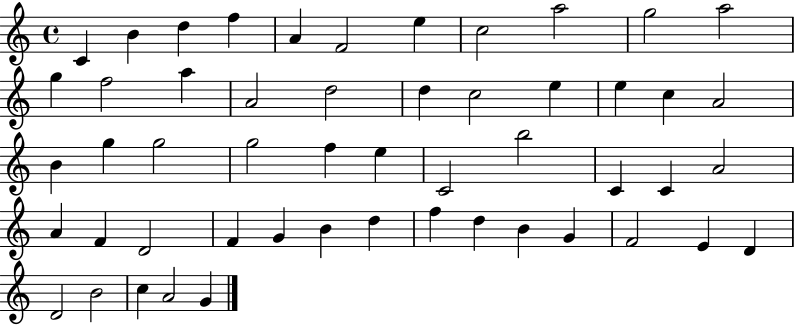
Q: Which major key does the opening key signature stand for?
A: C major